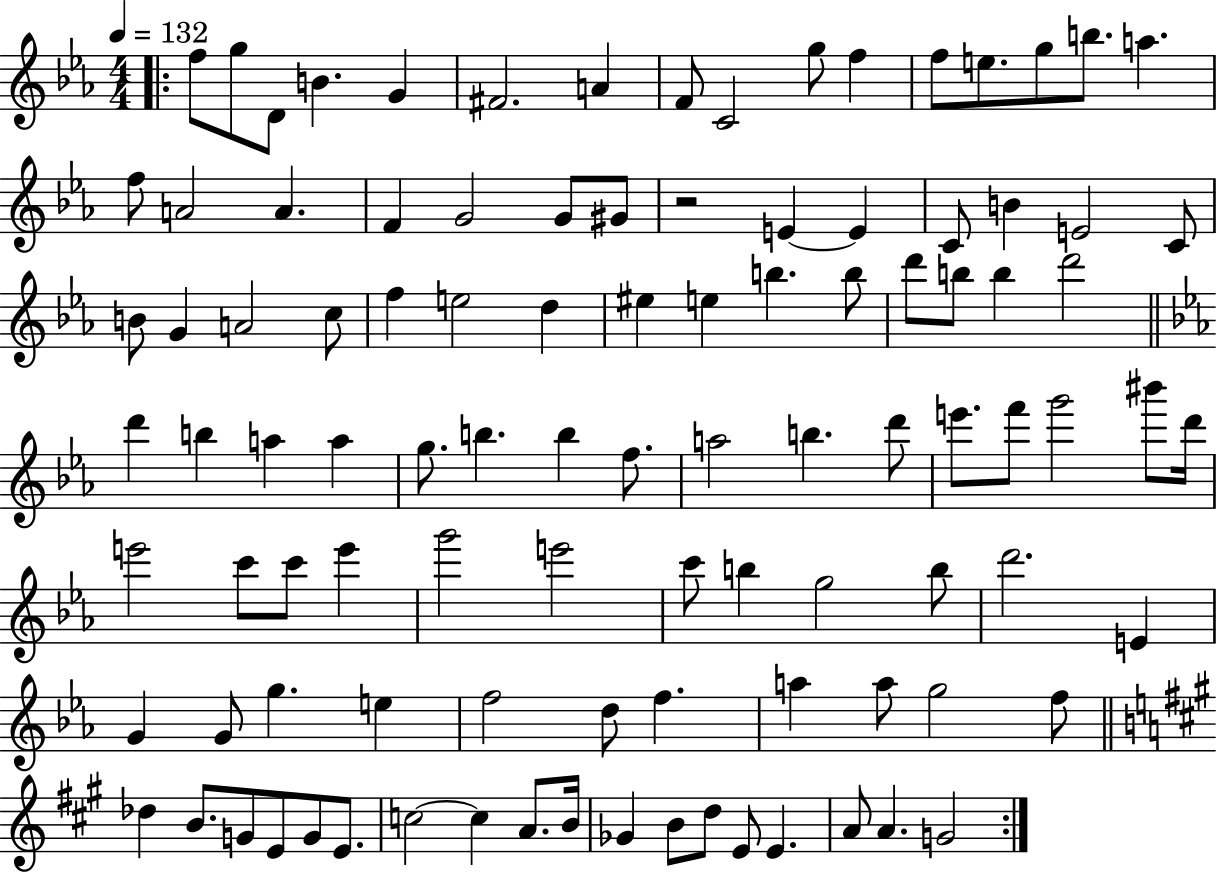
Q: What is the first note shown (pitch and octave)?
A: F5